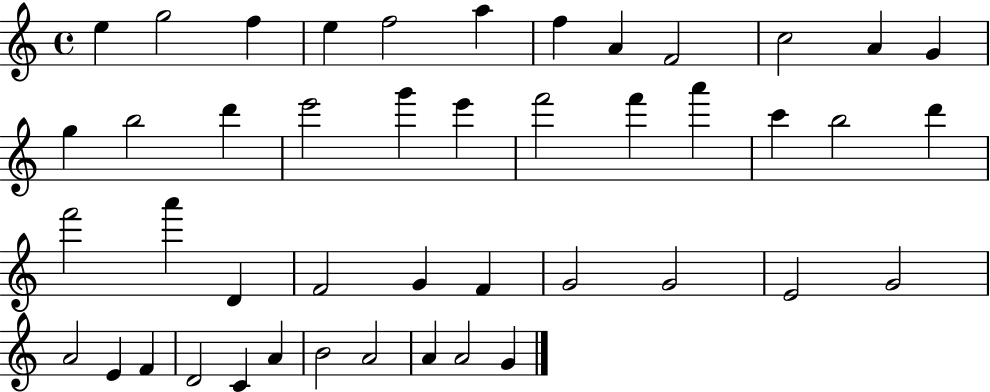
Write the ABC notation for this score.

X:1
T:
M:C
L:1/8
K:C
e2 g4 f2 | e2 f4 a2 | f2 A2 F4 | c4 A2 G2 |
g2 b4 d'2 | e'4 g'2 e'2 | f'4 f'2 a'2 | c'2 b4 d'2 |
f'4 a'2 D2 | F4 G2 F2 | G4 G4 | E4 G4 |
A4 E2 F2 | D4 C2 A2 | B4 A4 | A2 A4 G2 |]